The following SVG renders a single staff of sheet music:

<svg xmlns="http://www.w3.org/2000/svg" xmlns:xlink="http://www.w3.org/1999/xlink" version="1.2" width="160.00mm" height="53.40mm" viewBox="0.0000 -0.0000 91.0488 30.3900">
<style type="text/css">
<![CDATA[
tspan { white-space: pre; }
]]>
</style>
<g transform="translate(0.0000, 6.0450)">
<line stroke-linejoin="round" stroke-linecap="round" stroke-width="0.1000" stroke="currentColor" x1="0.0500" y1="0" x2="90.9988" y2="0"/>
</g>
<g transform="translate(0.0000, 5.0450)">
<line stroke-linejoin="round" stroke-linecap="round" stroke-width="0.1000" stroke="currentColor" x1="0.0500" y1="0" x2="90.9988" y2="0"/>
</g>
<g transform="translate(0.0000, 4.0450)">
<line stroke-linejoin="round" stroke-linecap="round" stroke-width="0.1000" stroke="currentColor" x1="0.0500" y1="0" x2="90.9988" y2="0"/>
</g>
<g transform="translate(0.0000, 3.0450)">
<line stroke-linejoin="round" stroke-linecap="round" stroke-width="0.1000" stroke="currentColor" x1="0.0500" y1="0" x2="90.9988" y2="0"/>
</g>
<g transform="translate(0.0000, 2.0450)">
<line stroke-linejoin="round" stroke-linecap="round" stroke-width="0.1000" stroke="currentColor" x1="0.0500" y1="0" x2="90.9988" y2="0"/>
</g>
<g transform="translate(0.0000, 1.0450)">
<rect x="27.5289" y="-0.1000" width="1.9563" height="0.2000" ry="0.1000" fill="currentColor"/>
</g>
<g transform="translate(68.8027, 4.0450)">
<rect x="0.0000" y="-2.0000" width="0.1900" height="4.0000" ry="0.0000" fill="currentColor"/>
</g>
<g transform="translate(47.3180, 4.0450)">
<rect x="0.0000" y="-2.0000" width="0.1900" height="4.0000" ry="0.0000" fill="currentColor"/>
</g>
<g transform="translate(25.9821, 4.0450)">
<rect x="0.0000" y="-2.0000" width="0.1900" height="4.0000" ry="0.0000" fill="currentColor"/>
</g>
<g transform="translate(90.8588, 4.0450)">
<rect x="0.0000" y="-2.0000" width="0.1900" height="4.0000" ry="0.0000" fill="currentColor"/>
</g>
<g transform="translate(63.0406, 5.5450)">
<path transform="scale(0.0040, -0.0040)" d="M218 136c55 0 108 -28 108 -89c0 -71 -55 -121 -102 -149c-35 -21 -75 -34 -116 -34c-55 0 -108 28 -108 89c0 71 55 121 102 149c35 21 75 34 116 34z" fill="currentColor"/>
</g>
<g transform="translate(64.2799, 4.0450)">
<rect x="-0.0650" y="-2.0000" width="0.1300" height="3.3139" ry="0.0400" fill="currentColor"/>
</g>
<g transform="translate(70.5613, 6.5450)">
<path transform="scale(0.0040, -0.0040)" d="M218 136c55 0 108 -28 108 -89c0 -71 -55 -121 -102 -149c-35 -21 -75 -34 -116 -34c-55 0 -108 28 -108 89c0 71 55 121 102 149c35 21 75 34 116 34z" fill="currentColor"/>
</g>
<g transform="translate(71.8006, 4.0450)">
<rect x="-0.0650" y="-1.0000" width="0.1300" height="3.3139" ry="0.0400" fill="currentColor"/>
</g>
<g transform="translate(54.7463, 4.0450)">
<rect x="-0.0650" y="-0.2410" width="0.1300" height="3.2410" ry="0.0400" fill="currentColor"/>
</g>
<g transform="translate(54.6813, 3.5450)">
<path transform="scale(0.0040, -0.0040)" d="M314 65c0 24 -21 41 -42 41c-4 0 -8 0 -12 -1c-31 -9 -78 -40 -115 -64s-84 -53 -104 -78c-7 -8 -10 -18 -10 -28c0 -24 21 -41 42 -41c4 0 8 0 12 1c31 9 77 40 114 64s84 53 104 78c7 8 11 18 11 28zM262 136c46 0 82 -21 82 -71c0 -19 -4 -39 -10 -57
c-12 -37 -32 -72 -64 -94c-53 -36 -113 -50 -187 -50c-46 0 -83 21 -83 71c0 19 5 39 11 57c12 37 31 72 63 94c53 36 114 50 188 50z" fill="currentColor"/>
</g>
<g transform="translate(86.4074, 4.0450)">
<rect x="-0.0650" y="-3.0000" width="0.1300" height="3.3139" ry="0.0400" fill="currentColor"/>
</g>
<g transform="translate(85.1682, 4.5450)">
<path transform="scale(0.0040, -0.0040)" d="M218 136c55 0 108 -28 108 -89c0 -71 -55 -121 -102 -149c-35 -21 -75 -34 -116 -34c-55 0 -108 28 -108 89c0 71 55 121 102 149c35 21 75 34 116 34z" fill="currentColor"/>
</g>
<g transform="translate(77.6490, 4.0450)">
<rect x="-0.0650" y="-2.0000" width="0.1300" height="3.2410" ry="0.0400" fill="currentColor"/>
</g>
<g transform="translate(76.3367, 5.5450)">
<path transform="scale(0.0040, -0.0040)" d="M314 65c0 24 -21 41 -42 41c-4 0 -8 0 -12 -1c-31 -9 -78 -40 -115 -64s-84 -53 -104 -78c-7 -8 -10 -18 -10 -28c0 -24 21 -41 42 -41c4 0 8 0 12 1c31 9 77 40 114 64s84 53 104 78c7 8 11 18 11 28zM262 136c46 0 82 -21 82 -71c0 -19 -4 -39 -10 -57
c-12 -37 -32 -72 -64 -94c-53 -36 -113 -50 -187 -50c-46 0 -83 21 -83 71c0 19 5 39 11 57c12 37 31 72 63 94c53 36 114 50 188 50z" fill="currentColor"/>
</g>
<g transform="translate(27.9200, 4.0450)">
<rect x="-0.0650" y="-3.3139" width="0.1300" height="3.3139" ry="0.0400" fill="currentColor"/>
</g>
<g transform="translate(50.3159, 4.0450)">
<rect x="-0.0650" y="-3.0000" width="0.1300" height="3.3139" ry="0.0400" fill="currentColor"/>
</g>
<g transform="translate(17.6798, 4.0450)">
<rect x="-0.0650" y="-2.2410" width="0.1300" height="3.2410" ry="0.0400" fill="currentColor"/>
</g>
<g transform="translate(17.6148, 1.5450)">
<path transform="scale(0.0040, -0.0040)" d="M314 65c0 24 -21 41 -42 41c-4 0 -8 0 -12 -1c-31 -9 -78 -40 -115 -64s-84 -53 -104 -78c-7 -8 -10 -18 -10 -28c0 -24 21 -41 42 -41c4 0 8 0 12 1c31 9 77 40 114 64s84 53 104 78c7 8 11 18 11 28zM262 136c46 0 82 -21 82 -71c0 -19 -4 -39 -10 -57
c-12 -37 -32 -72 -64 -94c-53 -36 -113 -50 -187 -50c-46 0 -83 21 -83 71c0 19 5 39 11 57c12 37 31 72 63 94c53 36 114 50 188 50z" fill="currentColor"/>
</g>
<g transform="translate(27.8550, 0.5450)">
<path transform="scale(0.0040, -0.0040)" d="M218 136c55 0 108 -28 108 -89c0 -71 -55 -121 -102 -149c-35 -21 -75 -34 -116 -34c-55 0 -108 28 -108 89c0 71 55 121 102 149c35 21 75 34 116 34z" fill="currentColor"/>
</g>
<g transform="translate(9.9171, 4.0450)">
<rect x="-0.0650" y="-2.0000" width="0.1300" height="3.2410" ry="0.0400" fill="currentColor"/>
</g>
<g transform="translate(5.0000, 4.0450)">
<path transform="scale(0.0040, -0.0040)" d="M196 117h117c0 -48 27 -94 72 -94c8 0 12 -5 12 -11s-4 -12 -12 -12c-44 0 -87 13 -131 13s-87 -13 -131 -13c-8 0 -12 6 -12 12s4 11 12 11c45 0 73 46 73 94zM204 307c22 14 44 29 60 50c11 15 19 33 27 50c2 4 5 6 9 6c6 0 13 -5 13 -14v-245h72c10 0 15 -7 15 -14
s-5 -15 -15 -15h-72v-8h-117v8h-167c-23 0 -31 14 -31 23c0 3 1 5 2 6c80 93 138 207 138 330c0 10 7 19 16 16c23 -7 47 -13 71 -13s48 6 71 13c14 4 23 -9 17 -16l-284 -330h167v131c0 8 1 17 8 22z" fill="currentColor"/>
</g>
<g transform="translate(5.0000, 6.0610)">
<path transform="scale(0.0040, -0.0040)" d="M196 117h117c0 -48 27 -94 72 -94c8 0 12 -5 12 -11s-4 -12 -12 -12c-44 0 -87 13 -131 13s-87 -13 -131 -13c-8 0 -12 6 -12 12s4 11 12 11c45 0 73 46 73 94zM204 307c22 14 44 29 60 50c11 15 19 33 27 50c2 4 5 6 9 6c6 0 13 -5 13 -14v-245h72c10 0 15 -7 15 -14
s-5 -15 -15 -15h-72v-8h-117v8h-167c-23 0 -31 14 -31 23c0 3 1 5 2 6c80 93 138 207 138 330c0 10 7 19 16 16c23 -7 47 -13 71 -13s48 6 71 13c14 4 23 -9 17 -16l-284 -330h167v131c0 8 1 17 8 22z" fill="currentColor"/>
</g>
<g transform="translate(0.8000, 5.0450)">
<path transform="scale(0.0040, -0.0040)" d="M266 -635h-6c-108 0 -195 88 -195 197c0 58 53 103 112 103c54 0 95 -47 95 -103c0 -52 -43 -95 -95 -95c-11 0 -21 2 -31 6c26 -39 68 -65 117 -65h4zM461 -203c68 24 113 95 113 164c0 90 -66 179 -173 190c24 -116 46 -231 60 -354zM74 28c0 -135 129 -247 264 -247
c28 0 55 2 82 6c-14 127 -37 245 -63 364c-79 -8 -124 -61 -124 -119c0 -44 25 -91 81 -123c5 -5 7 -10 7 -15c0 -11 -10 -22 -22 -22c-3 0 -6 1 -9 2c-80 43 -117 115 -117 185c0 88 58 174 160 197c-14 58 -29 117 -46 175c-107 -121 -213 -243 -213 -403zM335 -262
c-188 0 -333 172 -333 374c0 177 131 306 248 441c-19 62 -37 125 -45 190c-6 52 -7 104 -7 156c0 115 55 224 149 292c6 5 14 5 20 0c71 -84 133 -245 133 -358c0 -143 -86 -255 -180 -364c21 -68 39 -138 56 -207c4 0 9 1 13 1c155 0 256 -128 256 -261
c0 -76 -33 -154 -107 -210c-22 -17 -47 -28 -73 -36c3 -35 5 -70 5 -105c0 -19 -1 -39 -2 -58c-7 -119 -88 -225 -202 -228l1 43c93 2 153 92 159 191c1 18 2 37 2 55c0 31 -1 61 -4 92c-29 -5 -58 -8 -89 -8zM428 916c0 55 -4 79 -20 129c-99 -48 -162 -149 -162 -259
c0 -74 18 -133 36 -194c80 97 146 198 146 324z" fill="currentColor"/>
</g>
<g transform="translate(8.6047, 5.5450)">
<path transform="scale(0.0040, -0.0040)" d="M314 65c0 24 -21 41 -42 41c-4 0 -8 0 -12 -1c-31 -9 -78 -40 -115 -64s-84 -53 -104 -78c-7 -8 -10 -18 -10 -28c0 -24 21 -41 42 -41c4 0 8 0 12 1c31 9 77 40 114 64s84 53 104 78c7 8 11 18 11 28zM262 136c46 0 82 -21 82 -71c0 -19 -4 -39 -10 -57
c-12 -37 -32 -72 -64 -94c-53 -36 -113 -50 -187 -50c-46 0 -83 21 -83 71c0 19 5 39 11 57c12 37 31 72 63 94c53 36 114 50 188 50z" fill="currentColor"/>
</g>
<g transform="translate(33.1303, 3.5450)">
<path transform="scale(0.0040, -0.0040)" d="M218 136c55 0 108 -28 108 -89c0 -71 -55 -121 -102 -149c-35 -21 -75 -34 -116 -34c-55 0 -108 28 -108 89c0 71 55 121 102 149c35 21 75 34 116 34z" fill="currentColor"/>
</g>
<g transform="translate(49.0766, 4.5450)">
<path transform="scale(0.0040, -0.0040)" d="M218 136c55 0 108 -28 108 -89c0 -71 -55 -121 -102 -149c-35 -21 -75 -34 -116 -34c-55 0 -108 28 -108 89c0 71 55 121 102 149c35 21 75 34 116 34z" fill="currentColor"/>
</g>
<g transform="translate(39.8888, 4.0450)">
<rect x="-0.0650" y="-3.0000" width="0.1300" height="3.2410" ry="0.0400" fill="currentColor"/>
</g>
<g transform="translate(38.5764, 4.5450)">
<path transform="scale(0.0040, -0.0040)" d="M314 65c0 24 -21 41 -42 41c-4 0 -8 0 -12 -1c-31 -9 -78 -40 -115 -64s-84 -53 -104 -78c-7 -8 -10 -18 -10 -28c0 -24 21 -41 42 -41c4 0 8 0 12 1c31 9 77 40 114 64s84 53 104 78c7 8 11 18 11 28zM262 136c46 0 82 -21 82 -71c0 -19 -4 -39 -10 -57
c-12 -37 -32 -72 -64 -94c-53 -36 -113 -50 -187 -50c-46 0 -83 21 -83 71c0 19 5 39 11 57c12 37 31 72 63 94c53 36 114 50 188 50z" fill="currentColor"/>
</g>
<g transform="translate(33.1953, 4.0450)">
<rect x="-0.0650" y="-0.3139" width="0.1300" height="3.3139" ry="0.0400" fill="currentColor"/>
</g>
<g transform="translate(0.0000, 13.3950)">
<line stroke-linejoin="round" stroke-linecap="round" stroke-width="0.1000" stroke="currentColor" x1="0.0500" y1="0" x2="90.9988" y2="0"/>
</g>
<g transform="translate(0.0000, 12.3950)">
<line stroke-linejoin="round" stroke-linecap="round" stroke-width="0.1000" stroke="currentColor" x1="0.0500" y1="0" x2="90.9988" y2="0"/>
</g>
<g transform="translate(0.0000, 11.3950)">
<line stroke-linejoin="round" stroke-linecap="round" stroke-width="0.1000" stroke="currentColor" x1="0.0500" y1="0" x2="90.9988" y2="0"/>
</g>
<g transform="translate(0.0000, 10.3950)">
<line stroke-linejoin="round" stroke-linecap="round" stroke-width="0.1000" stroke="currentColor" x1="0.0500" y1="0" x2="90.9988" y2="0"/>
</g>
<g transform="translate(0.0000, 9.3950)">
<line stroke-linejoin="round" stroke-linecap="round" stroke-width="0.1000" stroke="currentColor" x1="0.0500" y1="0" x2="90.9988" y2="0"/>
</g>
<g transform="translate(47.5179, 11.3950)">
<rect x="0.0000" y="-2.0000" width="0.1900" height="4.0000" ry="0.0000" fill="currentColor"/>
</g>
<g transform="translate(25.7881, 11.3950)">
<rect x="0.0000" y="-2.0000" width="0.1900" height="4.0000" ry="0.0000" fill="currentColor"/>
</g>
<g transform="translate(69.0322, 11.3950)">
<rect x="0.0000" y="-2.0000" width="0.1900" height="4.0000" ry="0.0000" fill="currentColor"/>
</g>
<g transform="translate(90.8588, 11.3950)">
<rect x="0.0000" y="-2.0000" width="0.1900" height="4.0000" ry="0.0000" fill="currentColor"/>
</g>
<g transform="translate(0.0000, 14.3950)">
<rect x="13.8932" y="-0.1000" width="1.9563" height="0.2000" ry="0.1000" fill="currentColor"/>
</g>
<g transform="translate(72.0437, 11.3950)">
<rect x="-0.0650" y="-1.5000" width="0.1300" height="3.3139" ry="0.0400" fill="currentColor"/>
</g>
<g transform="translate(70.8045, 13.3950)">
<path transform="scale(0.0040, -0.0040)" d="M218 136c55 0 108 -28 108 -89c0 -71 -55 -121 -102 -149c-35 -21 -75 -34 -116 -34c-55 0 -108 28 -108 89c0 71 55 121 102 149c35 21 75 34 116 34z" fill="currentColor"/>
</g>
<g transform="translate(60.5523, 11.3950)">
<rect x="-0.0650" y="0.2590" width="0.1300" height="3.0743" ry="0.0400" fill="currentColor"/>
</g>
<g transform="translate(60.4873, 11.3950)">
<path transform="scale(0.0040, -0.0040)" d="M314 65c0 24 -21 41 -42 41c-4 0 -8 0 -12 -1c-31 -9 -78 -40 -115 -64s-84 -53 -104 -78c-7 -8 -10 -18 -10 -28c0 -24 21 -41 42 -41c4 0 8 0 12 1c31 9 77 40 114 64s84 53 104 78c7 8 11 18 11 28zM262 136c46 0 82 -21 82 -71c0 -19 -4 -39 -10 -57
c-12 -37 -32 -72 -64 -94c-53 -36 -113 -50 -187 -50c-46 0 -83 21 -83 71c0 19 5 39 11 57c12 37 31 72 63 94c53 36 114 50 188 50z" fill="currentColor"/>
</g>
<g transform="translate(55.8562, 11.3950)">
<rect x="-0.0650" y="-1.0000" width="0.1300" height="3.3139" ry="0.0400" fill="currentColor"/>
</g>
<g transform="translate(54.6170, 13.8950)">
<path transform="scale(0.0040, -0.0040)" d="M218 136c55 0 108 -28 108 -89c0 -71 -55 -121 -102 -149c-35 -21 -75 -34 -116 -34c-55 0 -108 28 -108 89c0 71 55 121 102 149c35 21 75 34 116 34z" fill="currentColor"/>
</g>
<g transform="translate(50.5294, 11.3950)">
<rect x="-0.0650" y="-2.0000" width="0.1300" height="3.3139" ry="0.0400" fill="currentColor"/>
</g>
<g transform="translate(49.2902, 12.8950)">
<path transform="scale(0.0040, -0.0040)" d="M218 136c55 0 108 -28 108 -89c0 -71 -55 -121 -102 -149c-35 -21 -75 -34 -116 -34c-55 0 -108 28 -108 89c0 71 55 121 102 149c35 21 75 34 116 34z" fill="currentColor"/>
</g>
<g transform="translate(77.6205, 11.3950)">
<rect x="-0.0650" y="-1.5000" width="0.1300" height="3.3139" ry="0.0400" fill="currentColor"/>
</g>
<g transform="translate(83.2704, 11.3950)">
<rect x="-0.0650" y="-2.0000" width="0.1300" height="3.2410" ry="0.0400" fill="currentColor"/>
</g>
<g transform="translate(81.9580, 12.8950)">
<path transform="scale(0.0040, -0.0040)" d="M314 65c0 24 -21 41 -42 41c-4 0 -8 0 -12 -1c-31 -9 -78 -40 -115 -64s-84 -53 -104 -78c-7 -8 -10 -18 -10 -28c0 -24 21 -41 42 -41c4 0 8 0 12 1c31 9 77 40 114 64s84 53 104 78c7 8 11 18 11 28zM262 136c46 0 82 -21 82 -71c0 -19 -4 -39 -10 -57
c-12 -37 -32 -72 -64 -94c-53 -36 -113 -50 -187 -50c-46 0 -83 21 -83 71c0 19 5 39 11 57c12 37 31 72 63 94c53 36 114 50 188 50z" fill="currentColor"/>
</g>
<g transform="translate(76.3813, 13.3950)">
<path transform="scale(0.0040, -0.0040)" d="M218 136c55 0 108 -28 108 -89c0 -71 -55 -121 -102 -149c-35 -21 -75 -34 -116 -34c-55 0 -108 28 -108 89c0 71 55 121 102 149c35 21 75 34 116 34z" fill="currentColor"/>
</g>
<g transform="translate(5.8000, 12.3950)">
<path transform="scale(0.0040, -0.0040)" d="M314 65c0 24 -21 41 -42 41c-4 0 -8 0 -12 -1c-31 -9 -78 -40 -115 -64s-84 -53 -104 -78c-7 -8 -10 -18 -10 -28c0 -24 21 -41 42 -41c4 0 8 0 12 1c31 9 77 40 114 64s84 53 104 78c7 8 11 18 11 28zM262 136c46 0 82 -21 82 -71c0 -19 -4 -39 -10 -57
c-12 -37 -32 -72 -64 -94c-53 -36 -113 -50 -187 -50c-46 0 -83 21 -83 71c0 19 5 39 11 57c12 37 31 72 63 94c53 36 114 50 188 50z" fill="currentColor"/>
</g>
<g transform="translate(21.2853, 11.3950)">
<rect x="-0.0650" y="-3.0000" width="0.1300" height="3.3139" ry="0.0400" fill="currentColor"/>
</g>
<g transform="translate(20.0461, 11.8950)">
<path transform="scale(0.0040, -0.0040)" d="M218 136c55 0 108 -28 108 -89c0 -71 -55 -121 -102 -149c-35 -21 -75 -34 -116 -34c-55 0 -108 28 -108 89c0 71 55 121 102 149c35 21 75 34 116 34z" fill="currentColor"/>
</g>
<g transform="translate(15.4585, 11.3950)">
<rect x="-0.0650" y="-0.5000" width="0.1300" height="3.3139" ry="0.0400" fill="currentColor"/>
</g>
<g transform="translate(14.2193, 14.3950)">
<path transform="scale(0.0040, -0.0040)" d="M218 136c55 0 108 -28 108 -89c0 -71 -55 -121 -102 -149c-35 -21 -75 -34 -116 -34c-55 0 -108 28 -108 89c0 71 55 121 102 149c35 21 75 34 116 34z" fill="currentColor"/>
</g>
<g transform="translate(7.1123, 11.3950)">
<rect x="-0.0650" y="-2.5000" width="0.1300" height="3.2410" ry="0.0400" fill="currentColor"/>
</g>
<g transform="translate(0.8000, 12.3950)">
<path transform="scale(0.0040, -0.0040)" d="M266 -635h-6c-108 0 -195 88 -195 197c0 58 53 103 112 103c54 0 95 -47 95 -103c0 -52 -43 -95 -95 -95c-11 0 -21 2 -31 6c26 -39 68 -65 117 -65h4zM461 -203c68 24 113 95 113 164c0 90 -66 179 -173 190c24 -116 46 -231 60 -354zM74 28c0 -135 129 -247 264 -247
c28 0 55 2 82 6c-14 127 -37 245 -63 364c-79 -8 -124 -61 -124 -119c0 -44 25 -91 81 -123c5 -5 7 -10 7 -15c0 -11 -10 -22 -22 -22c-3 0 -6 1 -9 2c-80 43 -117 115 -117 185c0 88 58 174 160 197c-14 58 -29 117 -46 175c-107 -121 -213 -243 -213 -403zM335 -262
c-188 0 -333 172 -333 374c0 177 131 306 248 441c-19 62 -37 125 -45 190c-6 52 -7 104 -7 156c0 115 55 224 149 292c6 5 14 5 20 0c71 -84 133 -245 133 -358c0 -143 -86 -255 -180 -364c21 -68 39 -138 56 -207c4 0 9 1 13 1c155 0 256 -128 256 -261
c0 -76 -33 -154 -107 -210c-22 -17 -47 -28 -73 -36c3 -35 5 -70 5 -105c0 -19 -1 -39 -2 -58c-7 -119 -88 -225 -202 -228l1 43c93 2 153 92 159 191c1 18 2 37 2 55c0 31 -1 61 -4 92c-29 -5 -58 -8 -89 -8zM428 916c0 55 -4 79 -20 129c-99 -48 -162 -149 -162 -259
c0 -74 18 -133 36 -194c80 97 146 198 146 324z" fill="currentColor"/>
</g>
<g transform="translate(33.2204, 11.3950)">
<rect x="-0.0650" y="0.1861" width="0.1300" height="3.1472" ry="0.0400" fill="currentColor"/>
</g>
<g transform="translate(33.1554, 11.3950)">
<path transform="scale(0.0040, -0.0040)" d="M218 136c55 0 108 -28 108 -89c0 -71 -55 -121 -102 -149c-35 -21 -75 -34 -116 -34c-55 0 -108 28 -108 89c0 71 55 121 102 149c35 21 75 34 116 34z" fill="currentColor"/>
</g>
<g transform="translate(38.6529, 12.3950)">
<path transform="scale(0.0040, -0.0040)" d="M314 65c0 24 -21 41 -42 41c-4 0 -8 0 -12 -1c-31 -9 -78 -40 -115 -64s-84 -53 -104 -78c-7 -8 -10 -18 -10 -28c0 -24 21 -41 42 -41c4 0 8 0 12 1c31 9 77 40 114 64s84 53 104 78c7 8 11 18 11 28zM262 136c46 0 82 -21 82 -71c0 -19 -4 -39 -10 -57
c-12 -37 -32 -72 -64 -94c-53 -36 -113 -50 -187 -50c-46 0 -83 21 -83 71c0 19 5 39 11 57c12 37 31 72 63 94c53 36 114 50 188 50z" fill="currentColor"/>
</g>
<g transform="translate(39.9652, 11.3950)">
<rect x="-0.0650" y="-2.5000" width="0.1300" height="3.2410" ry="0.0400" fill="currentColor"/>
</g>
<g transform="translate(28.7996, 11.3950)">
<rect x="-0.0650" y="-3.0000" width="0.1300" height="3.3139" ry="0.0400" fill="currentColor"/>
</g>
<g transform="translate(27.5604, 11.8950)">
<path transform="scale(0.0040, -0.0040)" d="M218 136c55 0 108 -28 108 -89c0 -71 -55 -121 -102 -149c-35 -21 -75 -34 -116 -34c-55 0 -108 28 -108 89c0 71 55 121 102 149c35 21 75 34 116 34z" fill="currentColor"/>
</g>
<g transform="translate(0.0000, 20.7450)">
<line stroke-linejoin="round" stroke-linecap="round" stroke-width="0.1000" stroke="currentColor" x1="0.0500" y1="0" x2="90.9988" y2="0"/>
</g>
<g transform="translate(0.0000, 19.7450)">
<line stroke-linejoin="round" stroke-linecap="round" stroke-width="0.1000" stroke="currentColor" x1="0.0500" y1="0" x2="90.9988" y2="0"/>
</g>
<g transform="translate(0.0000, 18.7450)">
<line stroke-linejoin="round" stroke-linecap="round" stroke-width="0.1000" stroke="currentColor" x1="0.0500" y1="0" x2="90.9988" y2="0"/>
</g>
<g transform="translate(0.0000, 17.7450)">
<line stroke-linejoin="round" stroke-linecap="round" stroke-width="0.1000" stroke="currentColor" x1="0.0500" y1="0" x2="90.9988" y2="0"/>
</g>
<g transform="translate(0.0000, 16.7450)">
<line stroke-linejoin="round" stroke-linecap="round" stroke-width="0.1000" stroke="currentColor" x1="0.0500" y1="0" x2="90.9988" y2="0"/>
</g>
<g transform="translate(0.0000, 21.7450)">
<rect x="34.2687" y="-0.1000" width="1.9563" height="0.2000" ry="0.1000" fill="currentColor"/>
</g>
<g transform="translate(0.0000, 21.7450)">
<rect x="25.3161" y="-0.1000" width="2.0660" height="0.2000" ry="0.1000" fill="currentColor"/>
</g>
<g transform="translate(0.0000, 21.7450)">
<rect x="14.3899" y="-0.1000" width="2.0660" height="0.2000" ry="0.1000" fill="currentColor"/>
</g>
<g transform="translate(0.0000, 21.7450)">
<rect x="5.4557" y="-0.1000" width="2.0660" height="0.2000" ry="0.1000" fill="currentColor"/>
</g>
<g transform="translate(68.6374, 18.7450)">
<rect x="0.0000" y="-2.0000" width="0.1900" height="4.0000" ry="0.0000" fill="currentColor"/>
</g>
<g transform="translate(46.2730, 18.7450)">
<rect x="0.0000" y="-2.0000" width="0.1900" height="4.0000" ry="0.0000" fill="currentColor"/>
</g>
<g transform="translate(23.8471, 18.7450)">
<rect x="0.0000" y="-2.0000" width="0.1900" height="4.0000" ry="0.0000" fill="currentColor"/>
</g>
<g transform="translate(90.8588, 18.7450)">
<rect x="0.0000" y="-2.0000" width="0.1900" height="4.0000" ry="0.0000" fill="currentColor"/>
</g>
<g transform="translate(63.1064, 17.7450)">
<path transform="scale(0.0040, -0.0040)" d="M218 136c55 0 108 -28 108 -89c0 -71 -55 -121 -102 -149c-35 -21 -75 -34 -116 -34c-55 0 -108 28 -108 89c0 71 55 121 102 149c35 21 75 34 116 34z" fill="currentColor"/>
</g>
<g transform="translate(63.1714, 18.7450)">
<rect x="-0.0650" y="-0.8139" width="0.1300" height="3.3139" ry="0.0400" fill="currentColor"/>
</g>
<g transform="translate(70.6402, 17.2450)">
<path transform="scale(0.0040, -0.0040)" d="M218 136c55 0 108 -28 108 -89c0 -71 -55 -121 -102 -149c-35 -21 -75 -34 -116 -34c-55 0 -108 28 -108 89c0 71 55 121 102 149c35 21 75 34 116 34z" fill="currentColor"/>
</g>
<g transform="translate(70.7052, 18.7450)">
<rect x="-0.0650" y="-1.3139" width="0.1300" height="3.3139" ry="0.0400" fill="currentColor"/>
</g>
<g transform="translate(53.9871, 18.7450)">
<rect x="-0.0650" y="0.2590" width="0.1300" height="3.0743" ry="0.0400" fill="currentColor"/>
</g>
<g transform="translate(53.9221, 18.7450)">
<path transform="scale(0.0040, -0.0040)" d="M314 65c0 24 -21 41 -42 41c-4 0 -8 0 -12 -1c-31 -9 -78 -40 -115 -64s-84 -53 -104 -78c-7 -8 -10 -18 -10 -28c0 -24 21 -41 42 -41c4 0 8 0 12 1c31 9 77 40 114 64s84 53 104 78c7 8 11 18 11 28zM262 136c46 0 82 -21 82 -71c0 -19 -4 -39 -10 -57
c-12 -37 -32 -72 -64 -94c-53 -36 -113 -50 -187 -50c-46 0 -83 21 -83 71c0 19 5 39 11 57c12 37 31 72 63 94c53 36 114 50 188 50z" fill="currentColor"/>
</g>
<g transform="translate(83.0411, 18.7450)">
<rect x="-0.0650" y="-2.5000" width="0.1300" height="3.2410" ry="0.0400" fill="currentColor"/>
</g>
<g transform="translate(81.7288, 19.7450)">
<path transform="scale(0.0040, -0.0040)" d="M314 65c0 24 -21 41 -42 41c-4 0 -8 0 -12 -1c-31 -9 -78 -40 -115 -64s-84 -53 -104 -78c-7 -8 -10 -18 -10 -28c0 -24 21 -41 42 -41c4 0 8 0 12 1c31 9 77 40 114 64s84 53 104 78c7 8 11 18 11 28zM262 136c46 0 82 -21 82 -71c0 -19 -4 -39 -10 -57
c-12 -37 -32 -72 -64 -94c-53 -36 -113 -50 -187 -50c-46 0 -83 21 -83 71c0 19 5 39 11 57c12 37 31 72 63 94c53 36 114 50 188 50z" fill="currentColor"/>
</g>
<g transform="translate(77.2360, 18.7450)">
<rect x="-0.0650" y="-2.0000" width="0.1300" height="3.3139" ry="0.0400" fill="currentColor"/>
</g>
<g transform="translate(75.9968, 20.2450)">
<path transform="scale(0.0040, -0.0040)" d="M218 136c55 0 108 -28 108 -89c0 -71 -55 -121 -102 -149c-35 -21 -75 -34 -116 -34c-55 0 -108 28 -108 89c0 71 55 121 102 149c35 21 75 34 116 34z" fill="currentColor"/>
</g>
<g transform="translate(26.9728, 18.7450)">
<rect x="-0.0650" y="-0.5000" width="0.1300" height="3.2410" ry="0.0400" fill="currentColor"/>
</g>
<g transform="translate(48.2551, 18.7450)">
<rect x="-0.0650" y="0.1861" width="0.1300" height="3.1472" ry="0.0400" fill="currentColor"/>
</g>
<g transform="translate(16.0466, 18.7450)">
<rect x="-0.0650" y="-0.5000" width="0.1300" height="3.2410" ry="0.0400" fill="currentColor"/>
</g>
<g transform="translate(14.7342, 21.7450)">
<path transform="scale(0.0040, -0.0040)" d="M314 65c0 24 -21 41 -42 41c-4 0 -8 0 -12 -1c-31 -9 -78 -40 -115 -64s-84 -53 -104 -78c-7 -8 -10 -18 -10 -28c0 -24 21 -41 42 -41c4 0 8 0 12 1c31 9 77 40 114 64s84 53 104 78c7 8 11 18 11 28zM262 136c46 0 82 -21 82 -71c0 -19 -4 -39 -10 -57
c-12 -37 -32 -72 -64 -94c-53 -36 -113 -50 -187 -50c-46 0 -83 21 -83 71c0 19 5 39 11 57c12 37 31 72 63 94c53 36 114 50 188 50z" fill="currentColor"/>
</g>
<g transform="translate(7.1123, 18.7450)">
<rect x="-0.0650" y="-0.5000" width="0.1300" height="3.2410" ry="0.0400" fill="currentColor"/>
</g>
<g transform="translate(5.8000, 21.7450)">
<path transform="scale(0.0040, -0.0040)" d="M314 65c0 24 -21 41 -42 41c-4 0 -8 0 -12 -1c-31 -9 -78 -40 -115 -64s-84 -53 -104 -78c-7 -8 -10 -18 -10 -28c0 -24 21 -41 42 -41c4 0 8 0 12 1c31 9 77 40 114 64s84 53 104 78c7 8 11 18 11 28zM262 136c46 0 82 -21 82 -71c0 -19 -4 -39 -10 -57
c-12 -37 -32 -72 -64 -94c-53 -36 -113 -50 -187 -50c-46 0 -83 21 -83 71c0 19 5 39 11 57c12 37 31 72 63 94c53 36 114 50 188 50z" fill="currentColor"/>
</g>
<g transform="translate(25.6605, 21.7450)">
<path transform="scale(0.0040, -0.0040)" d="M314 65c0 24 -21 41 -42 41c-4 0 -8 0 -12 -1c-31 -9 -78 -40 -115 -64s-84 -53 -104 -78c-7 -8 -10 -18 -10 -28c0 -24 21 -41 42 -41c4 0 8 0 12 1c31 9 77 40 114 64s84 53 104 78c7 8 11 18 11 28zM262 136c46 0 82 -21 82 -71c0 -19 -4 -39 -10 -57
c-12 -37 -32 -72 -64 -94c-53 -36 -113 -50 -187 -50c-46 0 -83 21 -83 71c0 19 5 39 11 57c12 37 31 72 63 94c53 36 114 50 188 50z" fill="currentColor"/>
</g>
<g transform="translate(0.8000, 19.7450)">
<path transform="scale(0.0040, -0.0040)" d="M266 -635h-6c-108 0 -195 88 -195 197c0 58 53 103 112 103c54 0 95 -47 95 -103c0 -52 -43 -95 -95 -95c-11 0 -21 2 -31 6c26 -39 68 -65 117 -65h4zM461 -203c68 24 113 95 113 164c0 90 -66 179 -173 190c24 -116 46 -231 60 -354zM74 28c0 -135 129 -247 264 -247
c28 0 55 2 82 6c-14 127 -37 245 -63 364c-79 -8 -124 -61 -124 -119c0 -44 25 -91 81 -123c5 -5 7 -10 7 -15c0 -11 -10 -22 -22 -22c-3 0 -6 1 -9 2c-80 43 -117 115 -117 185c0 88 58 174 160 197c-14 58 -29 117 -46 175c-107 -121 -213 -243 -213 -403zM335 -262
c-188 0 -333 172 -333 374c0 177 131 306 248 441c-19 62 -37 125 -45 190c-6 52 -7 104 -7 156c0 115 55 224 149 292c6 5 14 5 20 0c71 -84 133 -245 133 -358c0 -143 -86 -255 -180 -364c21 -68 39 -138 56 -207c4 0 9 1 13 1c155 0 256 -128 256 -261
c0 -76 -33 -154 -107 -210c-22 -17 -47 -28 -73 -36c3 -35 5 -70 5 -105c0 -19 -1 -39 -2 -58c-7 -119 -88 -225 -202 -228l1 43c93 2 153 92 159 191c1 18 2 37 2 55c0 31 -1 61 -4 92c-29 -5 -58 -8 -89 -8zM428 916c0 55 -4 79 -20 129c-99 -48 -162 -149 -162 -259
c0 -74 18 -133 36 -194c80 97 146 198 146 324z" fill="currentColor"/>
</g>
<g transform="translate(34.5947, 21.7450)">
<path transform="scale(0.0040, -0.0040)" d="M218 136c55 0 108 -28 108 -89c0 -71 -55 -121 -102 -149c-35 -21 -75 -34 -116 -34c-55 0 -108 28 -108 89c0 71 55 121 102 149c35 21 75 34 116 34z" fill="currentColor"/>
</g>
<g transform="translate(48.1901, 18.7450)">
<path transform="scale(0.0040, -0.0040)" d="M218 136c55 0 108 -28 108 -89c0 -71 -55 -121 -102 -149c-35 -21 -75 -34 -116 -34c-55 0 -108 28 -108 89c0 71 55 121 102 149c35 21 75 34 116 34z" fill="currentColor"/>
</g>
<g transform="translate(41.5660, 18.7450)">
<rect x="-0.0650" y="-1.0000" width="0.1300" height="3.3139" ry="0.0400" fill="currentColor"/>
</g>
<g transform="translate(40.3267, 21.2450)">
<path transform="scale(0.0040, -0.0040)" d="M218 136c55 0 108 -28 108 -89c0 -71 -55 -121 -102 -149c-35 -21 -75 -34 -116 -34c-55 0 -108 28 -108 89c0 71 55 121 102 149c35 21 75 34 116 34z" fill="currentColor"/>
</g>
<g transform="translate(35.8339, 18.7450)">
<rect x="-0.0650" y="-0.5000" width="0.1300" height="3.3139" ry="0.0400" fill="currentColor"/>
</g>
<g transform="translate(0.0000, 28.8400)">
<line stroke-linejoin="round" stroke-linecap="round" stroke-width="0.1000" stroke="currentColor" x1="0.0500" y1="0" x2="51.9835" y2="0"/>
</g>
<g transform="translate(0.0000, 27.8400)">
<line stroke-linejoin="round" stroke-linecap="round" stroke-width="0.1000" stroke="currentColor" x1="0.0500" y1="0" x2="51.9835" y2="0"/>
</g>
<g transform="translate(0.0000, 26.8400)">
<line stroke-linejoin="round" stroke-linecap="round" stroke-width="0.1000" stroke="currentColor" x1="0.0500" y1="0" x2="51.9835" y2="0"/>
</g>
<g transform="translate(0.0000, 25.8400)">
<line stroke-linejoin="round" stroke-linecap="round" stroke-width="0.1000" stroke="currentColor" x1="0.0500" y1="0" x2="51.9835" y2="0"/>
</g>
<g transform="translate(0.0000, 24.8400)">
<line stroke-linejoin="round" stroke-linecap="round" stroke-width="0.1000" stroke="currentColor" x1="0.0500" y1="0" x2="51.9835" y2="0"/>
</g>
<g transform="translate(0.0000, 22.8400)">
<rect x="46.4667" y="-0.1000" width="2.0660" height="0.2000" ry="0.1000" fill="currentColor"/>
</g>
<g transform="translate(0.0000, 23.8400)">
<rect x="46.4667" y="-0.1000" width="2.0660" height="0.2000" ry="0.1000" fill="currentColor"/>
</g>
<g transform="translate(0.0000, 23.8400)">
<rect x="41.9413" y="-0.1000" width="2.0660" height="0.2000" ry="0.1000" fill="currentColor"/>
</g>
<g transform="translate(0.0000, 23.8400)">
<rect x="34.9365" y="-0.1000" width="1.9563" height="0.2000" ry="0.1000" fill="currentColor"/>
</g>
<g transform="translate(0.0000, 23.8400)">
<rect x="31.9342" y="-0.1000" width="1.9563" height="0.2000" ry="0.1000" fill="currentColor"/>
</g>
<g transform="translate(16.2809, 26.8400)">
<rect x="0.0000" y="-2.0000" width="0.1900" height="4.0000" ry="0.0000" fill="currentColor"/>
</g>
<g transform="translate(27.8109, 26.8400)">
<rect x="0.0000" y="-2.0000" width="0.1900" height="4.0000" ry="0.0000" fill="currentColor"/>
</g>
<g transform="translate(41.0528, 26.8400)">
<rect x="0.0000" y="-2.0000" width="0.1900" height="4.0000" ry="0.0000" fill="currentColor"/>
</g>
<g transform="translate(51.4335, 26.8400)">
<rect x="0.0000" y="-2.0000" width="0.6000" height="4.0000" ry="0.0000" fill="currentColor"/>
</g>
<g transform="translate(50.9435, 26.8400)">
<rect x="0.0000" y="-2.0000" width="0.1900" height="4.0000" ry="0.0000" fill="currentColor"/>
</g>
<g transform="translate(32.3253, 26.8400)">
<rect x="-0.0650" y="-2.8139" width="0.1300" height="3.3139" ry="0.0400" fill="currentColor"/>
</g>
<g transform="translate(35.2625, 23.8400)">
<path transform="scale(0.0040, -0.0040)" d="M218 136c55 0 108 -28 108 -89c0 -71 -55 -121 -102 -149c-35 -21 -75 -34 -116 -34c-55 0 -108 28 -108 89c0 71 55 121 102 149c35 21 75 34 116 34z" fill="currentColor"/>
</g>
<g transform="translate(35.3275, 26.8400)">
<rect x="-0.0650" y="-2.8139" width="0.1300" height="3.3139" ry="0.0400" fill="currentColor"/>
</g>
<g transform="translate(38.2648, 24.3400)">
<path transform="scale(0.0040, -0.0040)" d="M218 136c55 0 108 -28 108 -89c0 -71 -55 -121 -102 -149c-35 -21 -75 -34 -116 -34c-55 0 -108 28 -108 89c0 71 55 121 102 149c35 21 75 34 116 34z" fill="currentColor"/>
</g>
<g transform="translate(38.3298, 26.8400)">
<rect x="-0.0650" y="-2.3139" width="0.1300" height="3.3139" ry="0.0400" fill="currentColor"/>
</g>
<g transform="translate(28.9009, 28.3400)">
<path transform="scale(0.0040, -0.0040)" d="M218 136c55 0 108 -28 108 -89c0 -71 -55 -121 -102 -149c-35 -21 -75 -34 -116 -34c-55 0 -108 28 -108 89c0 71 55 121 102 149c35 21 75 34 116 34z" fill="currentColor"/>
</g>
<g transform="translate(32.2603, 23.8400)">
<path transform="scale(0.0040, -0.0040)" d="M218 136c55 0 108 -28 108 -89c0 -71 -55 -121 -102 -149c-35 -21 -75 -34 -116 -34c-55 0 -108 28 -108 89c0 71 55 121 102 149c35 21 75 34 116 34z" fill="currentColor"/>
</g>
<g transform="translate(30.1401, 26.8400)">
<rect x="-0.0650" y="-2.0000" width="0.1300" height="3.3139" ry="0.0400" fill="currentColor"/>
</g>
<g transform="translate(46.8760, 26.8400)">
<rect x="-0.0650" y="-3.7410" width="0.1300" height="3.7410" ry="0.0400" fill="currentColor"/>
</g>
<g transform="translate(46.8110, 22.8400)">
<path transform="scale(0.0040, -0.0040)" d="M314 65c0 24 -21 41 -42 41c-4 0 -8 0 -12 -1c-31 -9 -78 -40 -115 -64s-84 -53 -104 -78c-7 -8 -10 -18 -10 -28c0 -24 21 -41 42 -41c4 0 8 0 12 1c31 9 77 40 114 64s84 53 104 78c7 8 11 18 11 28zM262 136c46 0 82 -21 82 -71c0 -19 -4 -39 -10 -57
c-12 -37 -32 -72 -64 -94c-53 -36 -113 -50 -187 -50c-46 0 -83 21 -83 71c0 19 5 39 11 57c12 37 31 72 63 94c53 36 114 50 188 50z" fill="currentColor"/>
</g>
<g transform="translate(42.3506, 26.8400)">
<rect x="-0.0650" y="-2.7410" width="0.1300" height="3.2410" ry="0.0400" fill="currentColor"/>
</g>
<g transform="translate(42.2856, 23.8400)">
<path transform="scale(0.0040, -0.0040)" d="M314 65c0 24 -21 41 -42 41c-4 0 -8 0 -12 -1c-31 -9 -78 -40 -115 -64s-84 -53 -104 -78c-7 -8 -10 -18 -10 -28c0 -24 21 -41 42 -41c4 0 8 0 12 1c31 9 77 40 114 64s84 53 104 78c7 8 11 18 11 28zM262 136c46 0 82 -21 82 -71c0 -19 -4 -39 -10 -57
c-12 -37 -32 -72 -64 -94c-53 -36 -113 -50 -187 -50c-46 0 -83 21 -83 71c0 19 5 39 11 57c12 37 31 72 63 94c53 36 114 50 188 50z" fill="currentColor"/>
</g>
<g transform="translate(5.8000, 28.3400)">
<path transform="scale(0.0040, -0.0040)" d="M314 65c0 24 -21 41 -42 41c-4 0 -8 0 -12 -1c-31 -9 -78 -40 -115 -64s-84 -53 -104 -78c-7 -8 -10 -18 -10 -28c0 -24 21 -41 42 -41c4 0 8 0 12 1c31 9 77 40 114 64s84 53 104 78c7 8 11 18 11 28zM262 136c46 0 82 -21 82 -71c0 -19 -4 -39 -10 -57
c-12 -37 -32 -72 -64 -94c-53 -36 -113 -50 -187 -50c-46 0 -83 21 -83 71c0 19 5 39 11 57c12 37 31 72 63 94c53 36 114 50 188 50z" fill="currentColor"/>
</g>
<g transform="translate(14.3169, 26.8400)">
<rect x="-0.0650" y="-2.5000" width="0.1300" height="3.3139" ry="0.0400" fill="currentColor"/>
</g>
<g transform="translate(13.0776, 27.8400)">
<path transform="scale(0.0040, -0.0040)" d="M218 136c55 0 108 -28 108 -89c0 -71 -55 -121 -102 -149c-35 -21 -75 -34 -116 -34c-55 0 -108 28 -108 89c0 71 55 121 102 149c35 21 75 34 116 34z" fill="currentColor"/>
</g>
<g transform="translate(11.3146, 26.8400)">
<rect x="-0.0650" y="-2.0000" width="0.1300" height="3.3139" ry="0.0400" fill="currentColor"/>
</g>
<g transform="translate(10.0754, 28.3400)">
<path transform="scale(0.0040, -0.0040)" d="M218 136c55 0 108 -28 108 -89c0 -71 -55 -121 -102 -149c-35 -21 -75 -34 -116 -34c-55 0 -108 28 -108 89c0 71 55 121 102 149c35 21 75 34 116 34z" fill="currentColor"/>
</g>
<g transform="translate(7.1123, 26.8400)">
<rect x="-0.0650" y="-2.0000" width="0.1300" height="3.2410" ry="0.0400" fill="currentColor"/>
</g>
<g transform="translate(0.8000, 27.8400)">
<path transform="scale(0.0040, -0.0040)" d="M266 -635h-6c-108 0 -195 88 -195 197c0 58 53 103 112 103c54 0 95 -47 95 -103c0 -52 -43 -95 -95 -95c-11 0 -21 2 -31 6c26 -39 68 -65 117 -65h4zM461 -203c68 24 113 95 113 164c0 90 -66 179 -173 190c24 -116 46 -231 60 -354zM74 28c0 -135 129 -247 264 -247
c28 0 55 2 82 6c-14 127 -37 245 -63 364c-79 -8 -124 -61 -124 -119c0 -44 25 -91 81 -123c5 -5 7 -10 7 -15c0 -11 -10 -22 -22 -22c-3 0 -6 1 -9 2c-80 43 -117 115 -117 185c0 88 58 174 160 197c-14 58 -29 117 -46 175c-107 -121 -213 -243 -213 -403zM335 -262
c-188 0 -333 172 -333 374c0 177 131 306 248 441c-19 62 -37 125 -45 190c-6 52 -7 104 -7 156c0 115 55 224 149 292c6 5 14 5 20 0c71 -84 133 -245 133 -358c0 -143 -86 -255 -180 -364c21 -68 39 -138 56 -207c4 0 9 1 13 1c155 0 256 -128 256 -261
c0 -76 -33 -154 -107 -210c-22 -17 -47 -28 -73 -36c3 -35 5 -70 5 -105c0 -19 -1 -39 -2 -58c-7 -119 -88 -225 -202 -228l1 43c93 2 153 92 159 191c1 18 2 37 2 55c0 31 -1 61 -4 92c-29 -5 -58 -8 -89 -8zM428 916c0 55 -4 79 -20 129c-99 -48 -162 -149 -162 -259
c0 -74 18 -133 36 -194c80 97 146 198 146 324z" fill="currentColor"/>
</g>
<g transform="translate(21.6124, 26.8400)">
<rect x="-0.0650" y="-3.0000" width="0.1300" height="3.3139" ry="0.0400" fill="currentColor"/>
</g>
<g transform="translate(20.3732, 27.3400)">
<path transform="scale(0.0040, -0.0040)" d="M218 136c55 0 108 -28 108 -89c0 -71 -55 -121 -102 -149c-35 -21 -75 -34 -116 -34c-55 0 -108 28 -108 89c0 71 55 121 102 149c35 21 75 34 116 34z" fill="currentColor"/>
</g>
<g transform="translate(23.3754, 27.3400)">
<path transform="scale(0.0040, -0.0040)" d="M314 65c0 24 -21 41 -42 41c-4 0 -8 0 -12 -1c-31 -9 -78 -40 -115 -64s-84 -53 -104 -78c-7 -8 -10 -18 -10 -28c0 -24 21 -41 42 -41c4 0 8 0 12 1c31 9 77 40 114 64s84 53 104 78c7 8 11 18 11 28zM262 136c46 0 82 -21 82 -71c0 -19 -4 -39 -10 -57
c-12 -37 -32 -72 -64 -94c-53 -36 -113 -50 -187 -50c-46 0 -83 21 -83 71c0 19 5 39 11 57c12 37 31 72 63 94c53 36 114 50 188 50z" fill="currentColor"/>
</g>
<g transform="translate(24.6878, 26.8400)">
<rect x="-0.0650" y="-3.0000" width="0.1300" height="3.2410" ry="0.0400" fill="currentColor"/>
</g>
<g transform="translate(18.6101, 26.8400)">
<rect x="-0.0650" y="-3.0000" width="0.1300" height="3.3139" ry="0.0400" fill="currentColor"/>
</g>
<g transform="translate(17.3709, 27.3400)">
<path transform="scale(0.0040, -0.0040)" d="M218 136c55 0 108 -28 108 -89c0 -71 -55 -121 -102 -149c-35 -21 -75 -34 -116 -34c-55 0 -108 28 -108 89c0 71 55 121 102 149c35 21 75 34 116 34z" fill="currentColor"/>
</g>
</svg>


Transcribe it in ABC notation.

X:1
T:
M:4/4
L:1/8
K:C
F4 g4 | b2 c2 A4 | A2 c4 F2 | D2 F4 A2 |
G4 C2 A2 | A2 B2 G4 | F2 D2 B4 | E2 E2 F4 |
C4 C4 | C4 C2 D2 | B2 B4 d2 | e2 F2 G4 |
F4 F2 G2 | A2 A2 A4 | F2 a2 a2 g2 | a4 c'4 |]